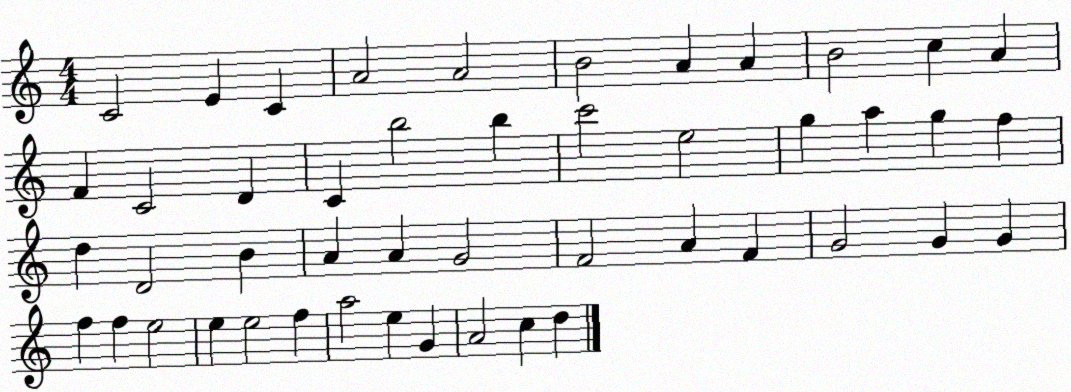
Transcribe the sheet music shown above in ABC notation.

X:1
T:
M:4/4
L:1/8
K:C
C4 E2 C2 | A4 A4 | B4 A2 A2 | B4 c2 A2 |
F2 C4 D2 | C2 b4 b2 | c'4 e4 | g2 a2 g2 f2 |
d2 D4 B2 | A2 A2 G4 | F4 A2 F2 | G4 G2 G2 |
f2 f2 e4 | e2 e4 f2 | a4 e2 G2 | A4 c2 d2 |]